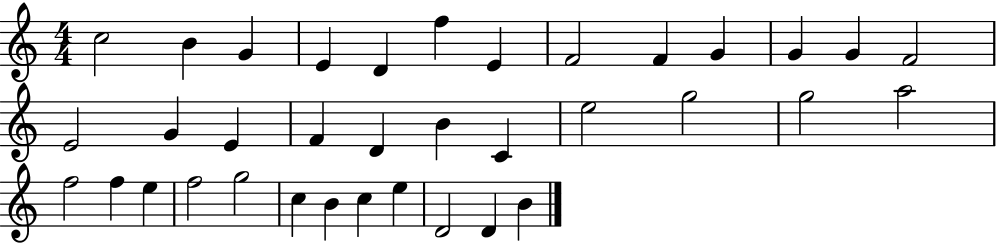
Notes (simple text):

C5/h B4/q G4/q E4/q D4/q F5/q E4/q F4/h F4/q G4/q G4/q G4/q F4/h E4/h G4/q E4/q F4/q D4/q B4/q C4/q E5/h G5/h G5/h A5/h F5/h F5/q E5/q F5/h G5/h C5/q B4/q C5/q E5/q D4/h D4/q B4/q